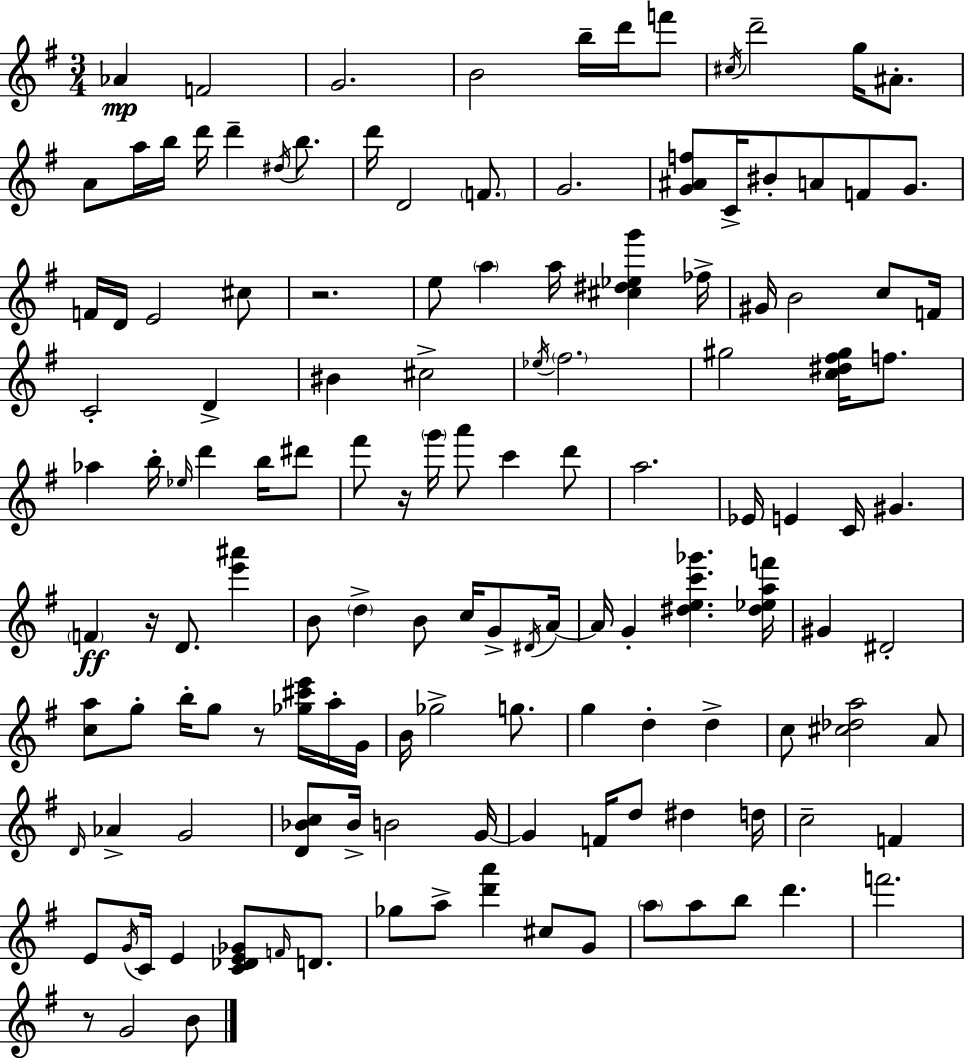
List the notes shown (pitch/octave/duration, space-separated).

Ab4/q F4/h G4/h. B4/h B5/s D6/s F6/e {C#5/s} D6/h G5/s A#4/e. A4/e A5/s B5/s D6/s D6/q {D#5/s} B5/e. D6/s D4/h F4/e. G4/h. [G4,A#4,F5]/e C4/s B#4/e A4/e F4/e G4/e. F4/s D4/s E4/h C#5/e R/h. E5/e A5/q A5/s [C#5,D#5,Eb5,G6]/q Fb5/s G#4/s B4/h C5/e F4/s C4/h D4/q B#4/q C#5/h {Eb5/s} F#5/h. G#5/h [C5,D#5,F#5,G#5]/s F5/e. Ab5/q B5/s {Eb5/s} D6/q B5/s D#6/e F#6/e R/s G6/s A6/e C6/q D6/e A5/h. Eb4/s E4/q C4/s G#4/q. F4/q R/s D4/e. [E6,A#6]/q B4/e D5/q B4/e C5/s G4/e {D#4/s} A4/s A4/s G4/q [D#5,E5,C6,Gb6]/q. [D#5,Eb5,A5,F6]/s G#4/q D#4/h [C5,A5]/e G5/e B5/s G5/e R/e [Gb5,C#6,E6]/s A5/s G4/s B4/s Gb5/h G5/e. G5/q D5/q D5/q C5/e [C#5,Db5,A5]/h A4/e {D4/s} Ab4/q G4/h [D4,Bb4,C5]/e Bb4/s B4/h G4/s G4/q F4/s D5/e D#5/q D5/s C5/h F4/q E4/e {G4/s} C4/s E4/q [C4,Db4,E4,Gb4]/e {F4/s} D4/e. Gb5/e A5/e [D6,A6]/q C#5/e G4/e A5/e A5/e B5/e D6/q. F6/h. R/e G4/h B4/e